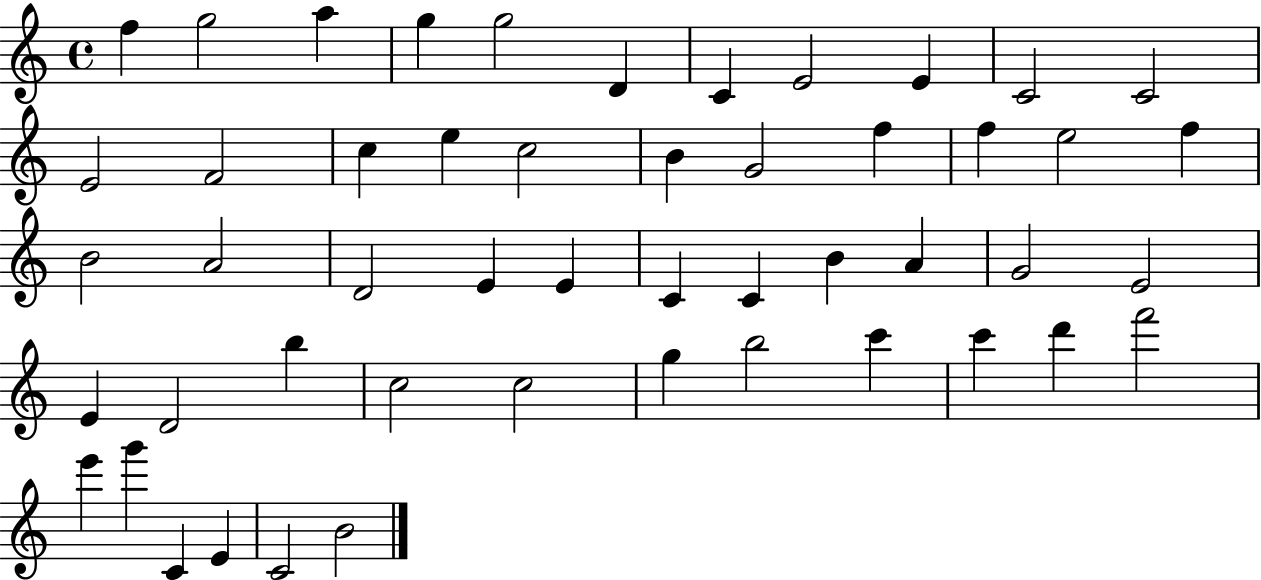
X:1
T:
M:C
L:1/8
K:C
f2 g4 a2 | g2 g4 D2 | C2 E4 E2 | C4 C4 |
E4 F4 | c2 e2 c4 | B2 G4 f2 | f2 e4 f2 |
B4 A4 | D4 E2 E2 | C2 C2 B2 A2 | G4 E4 |
E2 D4 b2 | c4 c4 | g2 b4 c'2 | c'2 d'2 f'4 |
e'2 g'2 C2 E2 | C4 B4 |]